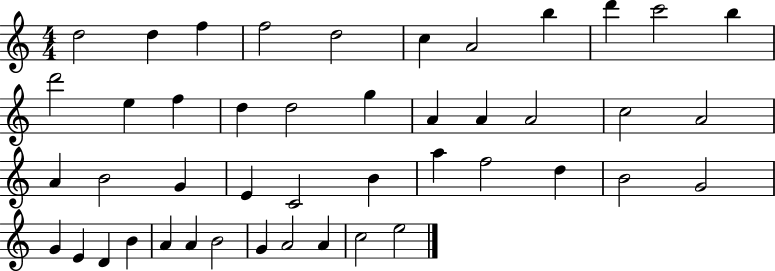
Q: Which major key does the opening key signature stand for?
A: C major